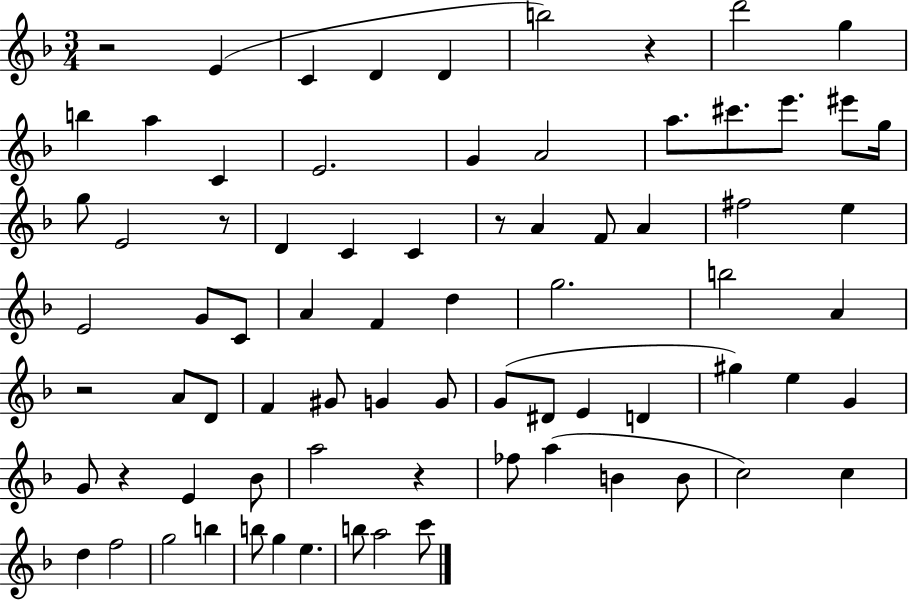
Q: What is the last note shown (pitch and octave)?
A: C6